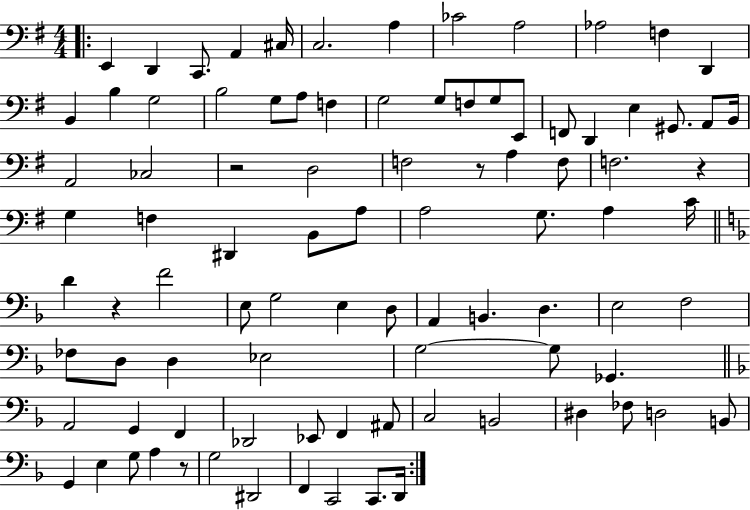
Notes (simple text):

E2/q D2/q C2/e. A2/q C#3/s C3/h. A3/q Cb4/h A3/h Ab3/h F3/q D2/q B2/q B3/q G3/h B3/h G3/e A3/e F3/q G3/h G3/e F3/e G3/e E2/e F2/e D2/q E3/q G#2/e. A2/e B2/s A2/h Cb3/h R/h D3/h F3/h R/e A3/q F3/e F3/h. R/q G3/q F3/q D#2/q B2/e A3/e A3/h G3/e. A3/q C4/s D4/q R/q F4/h E3/e G3/h E3/q D3/e A2/q B2/q. D3/q. E3/h F3/h Fb3/e D3/e D3/q Eb3/h G3/h G3/e Gb2/q. A2/h G2/q F2/q Db2/h Eb2/e F2/q A#2/e C3/h B2/h D#3/q Fb3/e D3/h B2/e G2/q E3/q G3/e A3/q R/e G3/h D#2/h F2/q C2/h C2/e. D2/s